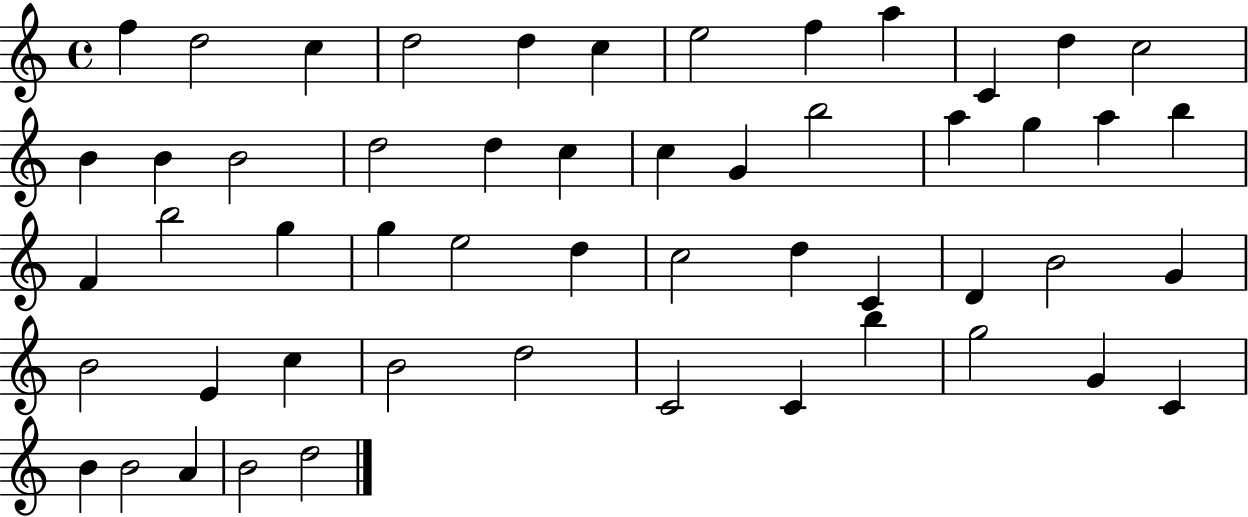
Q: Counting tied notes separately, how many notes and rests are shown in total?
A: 53